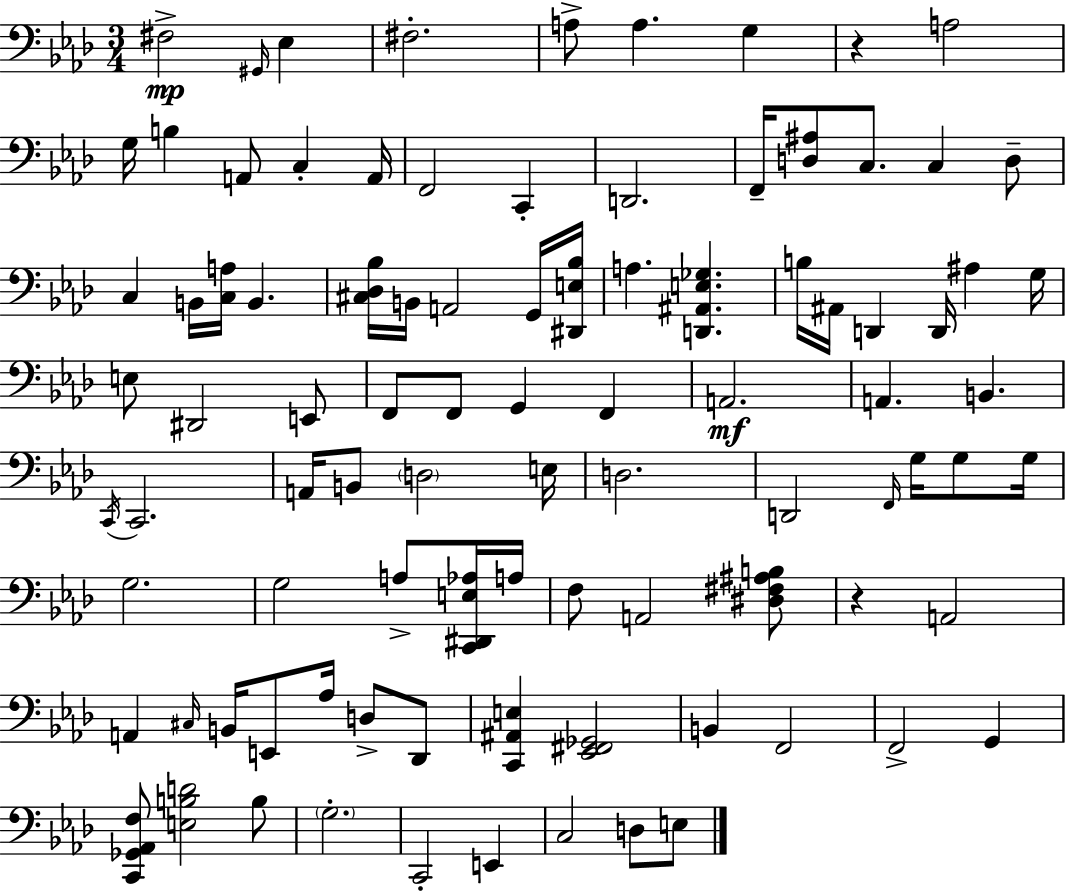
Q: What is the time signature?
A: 3/4